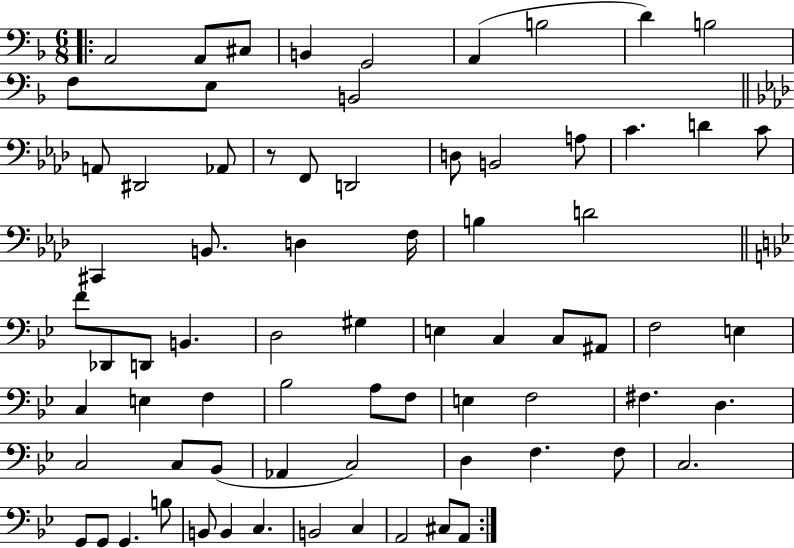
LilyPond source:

{
  \clef bass
  \numericTimeSignature
  \time 6/8
  \key f \major
  \repeat volta 2 { \bar ".|:" a,2 a,8 cis8 | b,4 g,2 | a,4( b2 | d'4) b2 | \break f8 e8 b,2 | \bar "||" \break \key aes \major a,8 dis,2 aes,8 | r8 f,8 d,2 | d8 b,2 a8 | c'4. d'4 c'8 | \break cis,4 b,8. d4 f16 | b4 d'2 | \bar "||" \break \key bes \major f'8 des,8 d,8 b,4. | d2 gis4 | e4 c4 c8 ais,8 | f2 e4 | \break c4 e4 f4 | bes2 a8 f8 | e4 f2 | fis4. d4. | \break c2 c8 bes,8( | aes,4 c2) | d4 f4. f8 | c2. | \break g,8 g,8 g,4. b8 | b,8 b,4 c4. | b,2 c4 | a,2 cis8 a,8 | \break }
}